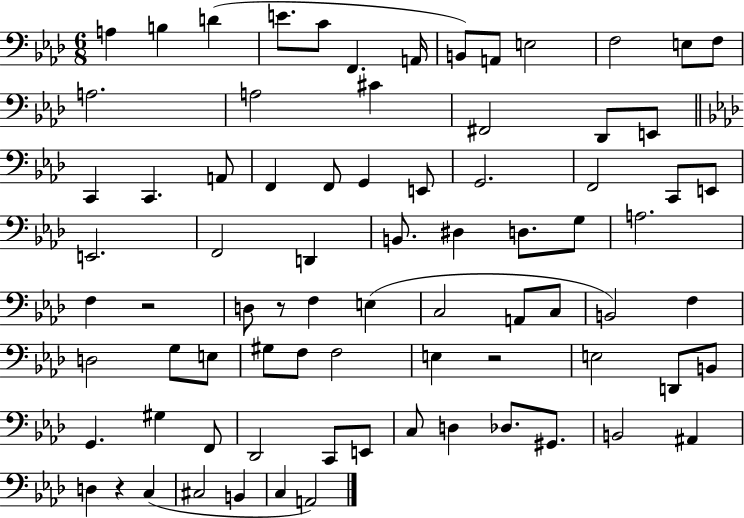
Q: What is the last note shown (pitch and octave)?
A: A2